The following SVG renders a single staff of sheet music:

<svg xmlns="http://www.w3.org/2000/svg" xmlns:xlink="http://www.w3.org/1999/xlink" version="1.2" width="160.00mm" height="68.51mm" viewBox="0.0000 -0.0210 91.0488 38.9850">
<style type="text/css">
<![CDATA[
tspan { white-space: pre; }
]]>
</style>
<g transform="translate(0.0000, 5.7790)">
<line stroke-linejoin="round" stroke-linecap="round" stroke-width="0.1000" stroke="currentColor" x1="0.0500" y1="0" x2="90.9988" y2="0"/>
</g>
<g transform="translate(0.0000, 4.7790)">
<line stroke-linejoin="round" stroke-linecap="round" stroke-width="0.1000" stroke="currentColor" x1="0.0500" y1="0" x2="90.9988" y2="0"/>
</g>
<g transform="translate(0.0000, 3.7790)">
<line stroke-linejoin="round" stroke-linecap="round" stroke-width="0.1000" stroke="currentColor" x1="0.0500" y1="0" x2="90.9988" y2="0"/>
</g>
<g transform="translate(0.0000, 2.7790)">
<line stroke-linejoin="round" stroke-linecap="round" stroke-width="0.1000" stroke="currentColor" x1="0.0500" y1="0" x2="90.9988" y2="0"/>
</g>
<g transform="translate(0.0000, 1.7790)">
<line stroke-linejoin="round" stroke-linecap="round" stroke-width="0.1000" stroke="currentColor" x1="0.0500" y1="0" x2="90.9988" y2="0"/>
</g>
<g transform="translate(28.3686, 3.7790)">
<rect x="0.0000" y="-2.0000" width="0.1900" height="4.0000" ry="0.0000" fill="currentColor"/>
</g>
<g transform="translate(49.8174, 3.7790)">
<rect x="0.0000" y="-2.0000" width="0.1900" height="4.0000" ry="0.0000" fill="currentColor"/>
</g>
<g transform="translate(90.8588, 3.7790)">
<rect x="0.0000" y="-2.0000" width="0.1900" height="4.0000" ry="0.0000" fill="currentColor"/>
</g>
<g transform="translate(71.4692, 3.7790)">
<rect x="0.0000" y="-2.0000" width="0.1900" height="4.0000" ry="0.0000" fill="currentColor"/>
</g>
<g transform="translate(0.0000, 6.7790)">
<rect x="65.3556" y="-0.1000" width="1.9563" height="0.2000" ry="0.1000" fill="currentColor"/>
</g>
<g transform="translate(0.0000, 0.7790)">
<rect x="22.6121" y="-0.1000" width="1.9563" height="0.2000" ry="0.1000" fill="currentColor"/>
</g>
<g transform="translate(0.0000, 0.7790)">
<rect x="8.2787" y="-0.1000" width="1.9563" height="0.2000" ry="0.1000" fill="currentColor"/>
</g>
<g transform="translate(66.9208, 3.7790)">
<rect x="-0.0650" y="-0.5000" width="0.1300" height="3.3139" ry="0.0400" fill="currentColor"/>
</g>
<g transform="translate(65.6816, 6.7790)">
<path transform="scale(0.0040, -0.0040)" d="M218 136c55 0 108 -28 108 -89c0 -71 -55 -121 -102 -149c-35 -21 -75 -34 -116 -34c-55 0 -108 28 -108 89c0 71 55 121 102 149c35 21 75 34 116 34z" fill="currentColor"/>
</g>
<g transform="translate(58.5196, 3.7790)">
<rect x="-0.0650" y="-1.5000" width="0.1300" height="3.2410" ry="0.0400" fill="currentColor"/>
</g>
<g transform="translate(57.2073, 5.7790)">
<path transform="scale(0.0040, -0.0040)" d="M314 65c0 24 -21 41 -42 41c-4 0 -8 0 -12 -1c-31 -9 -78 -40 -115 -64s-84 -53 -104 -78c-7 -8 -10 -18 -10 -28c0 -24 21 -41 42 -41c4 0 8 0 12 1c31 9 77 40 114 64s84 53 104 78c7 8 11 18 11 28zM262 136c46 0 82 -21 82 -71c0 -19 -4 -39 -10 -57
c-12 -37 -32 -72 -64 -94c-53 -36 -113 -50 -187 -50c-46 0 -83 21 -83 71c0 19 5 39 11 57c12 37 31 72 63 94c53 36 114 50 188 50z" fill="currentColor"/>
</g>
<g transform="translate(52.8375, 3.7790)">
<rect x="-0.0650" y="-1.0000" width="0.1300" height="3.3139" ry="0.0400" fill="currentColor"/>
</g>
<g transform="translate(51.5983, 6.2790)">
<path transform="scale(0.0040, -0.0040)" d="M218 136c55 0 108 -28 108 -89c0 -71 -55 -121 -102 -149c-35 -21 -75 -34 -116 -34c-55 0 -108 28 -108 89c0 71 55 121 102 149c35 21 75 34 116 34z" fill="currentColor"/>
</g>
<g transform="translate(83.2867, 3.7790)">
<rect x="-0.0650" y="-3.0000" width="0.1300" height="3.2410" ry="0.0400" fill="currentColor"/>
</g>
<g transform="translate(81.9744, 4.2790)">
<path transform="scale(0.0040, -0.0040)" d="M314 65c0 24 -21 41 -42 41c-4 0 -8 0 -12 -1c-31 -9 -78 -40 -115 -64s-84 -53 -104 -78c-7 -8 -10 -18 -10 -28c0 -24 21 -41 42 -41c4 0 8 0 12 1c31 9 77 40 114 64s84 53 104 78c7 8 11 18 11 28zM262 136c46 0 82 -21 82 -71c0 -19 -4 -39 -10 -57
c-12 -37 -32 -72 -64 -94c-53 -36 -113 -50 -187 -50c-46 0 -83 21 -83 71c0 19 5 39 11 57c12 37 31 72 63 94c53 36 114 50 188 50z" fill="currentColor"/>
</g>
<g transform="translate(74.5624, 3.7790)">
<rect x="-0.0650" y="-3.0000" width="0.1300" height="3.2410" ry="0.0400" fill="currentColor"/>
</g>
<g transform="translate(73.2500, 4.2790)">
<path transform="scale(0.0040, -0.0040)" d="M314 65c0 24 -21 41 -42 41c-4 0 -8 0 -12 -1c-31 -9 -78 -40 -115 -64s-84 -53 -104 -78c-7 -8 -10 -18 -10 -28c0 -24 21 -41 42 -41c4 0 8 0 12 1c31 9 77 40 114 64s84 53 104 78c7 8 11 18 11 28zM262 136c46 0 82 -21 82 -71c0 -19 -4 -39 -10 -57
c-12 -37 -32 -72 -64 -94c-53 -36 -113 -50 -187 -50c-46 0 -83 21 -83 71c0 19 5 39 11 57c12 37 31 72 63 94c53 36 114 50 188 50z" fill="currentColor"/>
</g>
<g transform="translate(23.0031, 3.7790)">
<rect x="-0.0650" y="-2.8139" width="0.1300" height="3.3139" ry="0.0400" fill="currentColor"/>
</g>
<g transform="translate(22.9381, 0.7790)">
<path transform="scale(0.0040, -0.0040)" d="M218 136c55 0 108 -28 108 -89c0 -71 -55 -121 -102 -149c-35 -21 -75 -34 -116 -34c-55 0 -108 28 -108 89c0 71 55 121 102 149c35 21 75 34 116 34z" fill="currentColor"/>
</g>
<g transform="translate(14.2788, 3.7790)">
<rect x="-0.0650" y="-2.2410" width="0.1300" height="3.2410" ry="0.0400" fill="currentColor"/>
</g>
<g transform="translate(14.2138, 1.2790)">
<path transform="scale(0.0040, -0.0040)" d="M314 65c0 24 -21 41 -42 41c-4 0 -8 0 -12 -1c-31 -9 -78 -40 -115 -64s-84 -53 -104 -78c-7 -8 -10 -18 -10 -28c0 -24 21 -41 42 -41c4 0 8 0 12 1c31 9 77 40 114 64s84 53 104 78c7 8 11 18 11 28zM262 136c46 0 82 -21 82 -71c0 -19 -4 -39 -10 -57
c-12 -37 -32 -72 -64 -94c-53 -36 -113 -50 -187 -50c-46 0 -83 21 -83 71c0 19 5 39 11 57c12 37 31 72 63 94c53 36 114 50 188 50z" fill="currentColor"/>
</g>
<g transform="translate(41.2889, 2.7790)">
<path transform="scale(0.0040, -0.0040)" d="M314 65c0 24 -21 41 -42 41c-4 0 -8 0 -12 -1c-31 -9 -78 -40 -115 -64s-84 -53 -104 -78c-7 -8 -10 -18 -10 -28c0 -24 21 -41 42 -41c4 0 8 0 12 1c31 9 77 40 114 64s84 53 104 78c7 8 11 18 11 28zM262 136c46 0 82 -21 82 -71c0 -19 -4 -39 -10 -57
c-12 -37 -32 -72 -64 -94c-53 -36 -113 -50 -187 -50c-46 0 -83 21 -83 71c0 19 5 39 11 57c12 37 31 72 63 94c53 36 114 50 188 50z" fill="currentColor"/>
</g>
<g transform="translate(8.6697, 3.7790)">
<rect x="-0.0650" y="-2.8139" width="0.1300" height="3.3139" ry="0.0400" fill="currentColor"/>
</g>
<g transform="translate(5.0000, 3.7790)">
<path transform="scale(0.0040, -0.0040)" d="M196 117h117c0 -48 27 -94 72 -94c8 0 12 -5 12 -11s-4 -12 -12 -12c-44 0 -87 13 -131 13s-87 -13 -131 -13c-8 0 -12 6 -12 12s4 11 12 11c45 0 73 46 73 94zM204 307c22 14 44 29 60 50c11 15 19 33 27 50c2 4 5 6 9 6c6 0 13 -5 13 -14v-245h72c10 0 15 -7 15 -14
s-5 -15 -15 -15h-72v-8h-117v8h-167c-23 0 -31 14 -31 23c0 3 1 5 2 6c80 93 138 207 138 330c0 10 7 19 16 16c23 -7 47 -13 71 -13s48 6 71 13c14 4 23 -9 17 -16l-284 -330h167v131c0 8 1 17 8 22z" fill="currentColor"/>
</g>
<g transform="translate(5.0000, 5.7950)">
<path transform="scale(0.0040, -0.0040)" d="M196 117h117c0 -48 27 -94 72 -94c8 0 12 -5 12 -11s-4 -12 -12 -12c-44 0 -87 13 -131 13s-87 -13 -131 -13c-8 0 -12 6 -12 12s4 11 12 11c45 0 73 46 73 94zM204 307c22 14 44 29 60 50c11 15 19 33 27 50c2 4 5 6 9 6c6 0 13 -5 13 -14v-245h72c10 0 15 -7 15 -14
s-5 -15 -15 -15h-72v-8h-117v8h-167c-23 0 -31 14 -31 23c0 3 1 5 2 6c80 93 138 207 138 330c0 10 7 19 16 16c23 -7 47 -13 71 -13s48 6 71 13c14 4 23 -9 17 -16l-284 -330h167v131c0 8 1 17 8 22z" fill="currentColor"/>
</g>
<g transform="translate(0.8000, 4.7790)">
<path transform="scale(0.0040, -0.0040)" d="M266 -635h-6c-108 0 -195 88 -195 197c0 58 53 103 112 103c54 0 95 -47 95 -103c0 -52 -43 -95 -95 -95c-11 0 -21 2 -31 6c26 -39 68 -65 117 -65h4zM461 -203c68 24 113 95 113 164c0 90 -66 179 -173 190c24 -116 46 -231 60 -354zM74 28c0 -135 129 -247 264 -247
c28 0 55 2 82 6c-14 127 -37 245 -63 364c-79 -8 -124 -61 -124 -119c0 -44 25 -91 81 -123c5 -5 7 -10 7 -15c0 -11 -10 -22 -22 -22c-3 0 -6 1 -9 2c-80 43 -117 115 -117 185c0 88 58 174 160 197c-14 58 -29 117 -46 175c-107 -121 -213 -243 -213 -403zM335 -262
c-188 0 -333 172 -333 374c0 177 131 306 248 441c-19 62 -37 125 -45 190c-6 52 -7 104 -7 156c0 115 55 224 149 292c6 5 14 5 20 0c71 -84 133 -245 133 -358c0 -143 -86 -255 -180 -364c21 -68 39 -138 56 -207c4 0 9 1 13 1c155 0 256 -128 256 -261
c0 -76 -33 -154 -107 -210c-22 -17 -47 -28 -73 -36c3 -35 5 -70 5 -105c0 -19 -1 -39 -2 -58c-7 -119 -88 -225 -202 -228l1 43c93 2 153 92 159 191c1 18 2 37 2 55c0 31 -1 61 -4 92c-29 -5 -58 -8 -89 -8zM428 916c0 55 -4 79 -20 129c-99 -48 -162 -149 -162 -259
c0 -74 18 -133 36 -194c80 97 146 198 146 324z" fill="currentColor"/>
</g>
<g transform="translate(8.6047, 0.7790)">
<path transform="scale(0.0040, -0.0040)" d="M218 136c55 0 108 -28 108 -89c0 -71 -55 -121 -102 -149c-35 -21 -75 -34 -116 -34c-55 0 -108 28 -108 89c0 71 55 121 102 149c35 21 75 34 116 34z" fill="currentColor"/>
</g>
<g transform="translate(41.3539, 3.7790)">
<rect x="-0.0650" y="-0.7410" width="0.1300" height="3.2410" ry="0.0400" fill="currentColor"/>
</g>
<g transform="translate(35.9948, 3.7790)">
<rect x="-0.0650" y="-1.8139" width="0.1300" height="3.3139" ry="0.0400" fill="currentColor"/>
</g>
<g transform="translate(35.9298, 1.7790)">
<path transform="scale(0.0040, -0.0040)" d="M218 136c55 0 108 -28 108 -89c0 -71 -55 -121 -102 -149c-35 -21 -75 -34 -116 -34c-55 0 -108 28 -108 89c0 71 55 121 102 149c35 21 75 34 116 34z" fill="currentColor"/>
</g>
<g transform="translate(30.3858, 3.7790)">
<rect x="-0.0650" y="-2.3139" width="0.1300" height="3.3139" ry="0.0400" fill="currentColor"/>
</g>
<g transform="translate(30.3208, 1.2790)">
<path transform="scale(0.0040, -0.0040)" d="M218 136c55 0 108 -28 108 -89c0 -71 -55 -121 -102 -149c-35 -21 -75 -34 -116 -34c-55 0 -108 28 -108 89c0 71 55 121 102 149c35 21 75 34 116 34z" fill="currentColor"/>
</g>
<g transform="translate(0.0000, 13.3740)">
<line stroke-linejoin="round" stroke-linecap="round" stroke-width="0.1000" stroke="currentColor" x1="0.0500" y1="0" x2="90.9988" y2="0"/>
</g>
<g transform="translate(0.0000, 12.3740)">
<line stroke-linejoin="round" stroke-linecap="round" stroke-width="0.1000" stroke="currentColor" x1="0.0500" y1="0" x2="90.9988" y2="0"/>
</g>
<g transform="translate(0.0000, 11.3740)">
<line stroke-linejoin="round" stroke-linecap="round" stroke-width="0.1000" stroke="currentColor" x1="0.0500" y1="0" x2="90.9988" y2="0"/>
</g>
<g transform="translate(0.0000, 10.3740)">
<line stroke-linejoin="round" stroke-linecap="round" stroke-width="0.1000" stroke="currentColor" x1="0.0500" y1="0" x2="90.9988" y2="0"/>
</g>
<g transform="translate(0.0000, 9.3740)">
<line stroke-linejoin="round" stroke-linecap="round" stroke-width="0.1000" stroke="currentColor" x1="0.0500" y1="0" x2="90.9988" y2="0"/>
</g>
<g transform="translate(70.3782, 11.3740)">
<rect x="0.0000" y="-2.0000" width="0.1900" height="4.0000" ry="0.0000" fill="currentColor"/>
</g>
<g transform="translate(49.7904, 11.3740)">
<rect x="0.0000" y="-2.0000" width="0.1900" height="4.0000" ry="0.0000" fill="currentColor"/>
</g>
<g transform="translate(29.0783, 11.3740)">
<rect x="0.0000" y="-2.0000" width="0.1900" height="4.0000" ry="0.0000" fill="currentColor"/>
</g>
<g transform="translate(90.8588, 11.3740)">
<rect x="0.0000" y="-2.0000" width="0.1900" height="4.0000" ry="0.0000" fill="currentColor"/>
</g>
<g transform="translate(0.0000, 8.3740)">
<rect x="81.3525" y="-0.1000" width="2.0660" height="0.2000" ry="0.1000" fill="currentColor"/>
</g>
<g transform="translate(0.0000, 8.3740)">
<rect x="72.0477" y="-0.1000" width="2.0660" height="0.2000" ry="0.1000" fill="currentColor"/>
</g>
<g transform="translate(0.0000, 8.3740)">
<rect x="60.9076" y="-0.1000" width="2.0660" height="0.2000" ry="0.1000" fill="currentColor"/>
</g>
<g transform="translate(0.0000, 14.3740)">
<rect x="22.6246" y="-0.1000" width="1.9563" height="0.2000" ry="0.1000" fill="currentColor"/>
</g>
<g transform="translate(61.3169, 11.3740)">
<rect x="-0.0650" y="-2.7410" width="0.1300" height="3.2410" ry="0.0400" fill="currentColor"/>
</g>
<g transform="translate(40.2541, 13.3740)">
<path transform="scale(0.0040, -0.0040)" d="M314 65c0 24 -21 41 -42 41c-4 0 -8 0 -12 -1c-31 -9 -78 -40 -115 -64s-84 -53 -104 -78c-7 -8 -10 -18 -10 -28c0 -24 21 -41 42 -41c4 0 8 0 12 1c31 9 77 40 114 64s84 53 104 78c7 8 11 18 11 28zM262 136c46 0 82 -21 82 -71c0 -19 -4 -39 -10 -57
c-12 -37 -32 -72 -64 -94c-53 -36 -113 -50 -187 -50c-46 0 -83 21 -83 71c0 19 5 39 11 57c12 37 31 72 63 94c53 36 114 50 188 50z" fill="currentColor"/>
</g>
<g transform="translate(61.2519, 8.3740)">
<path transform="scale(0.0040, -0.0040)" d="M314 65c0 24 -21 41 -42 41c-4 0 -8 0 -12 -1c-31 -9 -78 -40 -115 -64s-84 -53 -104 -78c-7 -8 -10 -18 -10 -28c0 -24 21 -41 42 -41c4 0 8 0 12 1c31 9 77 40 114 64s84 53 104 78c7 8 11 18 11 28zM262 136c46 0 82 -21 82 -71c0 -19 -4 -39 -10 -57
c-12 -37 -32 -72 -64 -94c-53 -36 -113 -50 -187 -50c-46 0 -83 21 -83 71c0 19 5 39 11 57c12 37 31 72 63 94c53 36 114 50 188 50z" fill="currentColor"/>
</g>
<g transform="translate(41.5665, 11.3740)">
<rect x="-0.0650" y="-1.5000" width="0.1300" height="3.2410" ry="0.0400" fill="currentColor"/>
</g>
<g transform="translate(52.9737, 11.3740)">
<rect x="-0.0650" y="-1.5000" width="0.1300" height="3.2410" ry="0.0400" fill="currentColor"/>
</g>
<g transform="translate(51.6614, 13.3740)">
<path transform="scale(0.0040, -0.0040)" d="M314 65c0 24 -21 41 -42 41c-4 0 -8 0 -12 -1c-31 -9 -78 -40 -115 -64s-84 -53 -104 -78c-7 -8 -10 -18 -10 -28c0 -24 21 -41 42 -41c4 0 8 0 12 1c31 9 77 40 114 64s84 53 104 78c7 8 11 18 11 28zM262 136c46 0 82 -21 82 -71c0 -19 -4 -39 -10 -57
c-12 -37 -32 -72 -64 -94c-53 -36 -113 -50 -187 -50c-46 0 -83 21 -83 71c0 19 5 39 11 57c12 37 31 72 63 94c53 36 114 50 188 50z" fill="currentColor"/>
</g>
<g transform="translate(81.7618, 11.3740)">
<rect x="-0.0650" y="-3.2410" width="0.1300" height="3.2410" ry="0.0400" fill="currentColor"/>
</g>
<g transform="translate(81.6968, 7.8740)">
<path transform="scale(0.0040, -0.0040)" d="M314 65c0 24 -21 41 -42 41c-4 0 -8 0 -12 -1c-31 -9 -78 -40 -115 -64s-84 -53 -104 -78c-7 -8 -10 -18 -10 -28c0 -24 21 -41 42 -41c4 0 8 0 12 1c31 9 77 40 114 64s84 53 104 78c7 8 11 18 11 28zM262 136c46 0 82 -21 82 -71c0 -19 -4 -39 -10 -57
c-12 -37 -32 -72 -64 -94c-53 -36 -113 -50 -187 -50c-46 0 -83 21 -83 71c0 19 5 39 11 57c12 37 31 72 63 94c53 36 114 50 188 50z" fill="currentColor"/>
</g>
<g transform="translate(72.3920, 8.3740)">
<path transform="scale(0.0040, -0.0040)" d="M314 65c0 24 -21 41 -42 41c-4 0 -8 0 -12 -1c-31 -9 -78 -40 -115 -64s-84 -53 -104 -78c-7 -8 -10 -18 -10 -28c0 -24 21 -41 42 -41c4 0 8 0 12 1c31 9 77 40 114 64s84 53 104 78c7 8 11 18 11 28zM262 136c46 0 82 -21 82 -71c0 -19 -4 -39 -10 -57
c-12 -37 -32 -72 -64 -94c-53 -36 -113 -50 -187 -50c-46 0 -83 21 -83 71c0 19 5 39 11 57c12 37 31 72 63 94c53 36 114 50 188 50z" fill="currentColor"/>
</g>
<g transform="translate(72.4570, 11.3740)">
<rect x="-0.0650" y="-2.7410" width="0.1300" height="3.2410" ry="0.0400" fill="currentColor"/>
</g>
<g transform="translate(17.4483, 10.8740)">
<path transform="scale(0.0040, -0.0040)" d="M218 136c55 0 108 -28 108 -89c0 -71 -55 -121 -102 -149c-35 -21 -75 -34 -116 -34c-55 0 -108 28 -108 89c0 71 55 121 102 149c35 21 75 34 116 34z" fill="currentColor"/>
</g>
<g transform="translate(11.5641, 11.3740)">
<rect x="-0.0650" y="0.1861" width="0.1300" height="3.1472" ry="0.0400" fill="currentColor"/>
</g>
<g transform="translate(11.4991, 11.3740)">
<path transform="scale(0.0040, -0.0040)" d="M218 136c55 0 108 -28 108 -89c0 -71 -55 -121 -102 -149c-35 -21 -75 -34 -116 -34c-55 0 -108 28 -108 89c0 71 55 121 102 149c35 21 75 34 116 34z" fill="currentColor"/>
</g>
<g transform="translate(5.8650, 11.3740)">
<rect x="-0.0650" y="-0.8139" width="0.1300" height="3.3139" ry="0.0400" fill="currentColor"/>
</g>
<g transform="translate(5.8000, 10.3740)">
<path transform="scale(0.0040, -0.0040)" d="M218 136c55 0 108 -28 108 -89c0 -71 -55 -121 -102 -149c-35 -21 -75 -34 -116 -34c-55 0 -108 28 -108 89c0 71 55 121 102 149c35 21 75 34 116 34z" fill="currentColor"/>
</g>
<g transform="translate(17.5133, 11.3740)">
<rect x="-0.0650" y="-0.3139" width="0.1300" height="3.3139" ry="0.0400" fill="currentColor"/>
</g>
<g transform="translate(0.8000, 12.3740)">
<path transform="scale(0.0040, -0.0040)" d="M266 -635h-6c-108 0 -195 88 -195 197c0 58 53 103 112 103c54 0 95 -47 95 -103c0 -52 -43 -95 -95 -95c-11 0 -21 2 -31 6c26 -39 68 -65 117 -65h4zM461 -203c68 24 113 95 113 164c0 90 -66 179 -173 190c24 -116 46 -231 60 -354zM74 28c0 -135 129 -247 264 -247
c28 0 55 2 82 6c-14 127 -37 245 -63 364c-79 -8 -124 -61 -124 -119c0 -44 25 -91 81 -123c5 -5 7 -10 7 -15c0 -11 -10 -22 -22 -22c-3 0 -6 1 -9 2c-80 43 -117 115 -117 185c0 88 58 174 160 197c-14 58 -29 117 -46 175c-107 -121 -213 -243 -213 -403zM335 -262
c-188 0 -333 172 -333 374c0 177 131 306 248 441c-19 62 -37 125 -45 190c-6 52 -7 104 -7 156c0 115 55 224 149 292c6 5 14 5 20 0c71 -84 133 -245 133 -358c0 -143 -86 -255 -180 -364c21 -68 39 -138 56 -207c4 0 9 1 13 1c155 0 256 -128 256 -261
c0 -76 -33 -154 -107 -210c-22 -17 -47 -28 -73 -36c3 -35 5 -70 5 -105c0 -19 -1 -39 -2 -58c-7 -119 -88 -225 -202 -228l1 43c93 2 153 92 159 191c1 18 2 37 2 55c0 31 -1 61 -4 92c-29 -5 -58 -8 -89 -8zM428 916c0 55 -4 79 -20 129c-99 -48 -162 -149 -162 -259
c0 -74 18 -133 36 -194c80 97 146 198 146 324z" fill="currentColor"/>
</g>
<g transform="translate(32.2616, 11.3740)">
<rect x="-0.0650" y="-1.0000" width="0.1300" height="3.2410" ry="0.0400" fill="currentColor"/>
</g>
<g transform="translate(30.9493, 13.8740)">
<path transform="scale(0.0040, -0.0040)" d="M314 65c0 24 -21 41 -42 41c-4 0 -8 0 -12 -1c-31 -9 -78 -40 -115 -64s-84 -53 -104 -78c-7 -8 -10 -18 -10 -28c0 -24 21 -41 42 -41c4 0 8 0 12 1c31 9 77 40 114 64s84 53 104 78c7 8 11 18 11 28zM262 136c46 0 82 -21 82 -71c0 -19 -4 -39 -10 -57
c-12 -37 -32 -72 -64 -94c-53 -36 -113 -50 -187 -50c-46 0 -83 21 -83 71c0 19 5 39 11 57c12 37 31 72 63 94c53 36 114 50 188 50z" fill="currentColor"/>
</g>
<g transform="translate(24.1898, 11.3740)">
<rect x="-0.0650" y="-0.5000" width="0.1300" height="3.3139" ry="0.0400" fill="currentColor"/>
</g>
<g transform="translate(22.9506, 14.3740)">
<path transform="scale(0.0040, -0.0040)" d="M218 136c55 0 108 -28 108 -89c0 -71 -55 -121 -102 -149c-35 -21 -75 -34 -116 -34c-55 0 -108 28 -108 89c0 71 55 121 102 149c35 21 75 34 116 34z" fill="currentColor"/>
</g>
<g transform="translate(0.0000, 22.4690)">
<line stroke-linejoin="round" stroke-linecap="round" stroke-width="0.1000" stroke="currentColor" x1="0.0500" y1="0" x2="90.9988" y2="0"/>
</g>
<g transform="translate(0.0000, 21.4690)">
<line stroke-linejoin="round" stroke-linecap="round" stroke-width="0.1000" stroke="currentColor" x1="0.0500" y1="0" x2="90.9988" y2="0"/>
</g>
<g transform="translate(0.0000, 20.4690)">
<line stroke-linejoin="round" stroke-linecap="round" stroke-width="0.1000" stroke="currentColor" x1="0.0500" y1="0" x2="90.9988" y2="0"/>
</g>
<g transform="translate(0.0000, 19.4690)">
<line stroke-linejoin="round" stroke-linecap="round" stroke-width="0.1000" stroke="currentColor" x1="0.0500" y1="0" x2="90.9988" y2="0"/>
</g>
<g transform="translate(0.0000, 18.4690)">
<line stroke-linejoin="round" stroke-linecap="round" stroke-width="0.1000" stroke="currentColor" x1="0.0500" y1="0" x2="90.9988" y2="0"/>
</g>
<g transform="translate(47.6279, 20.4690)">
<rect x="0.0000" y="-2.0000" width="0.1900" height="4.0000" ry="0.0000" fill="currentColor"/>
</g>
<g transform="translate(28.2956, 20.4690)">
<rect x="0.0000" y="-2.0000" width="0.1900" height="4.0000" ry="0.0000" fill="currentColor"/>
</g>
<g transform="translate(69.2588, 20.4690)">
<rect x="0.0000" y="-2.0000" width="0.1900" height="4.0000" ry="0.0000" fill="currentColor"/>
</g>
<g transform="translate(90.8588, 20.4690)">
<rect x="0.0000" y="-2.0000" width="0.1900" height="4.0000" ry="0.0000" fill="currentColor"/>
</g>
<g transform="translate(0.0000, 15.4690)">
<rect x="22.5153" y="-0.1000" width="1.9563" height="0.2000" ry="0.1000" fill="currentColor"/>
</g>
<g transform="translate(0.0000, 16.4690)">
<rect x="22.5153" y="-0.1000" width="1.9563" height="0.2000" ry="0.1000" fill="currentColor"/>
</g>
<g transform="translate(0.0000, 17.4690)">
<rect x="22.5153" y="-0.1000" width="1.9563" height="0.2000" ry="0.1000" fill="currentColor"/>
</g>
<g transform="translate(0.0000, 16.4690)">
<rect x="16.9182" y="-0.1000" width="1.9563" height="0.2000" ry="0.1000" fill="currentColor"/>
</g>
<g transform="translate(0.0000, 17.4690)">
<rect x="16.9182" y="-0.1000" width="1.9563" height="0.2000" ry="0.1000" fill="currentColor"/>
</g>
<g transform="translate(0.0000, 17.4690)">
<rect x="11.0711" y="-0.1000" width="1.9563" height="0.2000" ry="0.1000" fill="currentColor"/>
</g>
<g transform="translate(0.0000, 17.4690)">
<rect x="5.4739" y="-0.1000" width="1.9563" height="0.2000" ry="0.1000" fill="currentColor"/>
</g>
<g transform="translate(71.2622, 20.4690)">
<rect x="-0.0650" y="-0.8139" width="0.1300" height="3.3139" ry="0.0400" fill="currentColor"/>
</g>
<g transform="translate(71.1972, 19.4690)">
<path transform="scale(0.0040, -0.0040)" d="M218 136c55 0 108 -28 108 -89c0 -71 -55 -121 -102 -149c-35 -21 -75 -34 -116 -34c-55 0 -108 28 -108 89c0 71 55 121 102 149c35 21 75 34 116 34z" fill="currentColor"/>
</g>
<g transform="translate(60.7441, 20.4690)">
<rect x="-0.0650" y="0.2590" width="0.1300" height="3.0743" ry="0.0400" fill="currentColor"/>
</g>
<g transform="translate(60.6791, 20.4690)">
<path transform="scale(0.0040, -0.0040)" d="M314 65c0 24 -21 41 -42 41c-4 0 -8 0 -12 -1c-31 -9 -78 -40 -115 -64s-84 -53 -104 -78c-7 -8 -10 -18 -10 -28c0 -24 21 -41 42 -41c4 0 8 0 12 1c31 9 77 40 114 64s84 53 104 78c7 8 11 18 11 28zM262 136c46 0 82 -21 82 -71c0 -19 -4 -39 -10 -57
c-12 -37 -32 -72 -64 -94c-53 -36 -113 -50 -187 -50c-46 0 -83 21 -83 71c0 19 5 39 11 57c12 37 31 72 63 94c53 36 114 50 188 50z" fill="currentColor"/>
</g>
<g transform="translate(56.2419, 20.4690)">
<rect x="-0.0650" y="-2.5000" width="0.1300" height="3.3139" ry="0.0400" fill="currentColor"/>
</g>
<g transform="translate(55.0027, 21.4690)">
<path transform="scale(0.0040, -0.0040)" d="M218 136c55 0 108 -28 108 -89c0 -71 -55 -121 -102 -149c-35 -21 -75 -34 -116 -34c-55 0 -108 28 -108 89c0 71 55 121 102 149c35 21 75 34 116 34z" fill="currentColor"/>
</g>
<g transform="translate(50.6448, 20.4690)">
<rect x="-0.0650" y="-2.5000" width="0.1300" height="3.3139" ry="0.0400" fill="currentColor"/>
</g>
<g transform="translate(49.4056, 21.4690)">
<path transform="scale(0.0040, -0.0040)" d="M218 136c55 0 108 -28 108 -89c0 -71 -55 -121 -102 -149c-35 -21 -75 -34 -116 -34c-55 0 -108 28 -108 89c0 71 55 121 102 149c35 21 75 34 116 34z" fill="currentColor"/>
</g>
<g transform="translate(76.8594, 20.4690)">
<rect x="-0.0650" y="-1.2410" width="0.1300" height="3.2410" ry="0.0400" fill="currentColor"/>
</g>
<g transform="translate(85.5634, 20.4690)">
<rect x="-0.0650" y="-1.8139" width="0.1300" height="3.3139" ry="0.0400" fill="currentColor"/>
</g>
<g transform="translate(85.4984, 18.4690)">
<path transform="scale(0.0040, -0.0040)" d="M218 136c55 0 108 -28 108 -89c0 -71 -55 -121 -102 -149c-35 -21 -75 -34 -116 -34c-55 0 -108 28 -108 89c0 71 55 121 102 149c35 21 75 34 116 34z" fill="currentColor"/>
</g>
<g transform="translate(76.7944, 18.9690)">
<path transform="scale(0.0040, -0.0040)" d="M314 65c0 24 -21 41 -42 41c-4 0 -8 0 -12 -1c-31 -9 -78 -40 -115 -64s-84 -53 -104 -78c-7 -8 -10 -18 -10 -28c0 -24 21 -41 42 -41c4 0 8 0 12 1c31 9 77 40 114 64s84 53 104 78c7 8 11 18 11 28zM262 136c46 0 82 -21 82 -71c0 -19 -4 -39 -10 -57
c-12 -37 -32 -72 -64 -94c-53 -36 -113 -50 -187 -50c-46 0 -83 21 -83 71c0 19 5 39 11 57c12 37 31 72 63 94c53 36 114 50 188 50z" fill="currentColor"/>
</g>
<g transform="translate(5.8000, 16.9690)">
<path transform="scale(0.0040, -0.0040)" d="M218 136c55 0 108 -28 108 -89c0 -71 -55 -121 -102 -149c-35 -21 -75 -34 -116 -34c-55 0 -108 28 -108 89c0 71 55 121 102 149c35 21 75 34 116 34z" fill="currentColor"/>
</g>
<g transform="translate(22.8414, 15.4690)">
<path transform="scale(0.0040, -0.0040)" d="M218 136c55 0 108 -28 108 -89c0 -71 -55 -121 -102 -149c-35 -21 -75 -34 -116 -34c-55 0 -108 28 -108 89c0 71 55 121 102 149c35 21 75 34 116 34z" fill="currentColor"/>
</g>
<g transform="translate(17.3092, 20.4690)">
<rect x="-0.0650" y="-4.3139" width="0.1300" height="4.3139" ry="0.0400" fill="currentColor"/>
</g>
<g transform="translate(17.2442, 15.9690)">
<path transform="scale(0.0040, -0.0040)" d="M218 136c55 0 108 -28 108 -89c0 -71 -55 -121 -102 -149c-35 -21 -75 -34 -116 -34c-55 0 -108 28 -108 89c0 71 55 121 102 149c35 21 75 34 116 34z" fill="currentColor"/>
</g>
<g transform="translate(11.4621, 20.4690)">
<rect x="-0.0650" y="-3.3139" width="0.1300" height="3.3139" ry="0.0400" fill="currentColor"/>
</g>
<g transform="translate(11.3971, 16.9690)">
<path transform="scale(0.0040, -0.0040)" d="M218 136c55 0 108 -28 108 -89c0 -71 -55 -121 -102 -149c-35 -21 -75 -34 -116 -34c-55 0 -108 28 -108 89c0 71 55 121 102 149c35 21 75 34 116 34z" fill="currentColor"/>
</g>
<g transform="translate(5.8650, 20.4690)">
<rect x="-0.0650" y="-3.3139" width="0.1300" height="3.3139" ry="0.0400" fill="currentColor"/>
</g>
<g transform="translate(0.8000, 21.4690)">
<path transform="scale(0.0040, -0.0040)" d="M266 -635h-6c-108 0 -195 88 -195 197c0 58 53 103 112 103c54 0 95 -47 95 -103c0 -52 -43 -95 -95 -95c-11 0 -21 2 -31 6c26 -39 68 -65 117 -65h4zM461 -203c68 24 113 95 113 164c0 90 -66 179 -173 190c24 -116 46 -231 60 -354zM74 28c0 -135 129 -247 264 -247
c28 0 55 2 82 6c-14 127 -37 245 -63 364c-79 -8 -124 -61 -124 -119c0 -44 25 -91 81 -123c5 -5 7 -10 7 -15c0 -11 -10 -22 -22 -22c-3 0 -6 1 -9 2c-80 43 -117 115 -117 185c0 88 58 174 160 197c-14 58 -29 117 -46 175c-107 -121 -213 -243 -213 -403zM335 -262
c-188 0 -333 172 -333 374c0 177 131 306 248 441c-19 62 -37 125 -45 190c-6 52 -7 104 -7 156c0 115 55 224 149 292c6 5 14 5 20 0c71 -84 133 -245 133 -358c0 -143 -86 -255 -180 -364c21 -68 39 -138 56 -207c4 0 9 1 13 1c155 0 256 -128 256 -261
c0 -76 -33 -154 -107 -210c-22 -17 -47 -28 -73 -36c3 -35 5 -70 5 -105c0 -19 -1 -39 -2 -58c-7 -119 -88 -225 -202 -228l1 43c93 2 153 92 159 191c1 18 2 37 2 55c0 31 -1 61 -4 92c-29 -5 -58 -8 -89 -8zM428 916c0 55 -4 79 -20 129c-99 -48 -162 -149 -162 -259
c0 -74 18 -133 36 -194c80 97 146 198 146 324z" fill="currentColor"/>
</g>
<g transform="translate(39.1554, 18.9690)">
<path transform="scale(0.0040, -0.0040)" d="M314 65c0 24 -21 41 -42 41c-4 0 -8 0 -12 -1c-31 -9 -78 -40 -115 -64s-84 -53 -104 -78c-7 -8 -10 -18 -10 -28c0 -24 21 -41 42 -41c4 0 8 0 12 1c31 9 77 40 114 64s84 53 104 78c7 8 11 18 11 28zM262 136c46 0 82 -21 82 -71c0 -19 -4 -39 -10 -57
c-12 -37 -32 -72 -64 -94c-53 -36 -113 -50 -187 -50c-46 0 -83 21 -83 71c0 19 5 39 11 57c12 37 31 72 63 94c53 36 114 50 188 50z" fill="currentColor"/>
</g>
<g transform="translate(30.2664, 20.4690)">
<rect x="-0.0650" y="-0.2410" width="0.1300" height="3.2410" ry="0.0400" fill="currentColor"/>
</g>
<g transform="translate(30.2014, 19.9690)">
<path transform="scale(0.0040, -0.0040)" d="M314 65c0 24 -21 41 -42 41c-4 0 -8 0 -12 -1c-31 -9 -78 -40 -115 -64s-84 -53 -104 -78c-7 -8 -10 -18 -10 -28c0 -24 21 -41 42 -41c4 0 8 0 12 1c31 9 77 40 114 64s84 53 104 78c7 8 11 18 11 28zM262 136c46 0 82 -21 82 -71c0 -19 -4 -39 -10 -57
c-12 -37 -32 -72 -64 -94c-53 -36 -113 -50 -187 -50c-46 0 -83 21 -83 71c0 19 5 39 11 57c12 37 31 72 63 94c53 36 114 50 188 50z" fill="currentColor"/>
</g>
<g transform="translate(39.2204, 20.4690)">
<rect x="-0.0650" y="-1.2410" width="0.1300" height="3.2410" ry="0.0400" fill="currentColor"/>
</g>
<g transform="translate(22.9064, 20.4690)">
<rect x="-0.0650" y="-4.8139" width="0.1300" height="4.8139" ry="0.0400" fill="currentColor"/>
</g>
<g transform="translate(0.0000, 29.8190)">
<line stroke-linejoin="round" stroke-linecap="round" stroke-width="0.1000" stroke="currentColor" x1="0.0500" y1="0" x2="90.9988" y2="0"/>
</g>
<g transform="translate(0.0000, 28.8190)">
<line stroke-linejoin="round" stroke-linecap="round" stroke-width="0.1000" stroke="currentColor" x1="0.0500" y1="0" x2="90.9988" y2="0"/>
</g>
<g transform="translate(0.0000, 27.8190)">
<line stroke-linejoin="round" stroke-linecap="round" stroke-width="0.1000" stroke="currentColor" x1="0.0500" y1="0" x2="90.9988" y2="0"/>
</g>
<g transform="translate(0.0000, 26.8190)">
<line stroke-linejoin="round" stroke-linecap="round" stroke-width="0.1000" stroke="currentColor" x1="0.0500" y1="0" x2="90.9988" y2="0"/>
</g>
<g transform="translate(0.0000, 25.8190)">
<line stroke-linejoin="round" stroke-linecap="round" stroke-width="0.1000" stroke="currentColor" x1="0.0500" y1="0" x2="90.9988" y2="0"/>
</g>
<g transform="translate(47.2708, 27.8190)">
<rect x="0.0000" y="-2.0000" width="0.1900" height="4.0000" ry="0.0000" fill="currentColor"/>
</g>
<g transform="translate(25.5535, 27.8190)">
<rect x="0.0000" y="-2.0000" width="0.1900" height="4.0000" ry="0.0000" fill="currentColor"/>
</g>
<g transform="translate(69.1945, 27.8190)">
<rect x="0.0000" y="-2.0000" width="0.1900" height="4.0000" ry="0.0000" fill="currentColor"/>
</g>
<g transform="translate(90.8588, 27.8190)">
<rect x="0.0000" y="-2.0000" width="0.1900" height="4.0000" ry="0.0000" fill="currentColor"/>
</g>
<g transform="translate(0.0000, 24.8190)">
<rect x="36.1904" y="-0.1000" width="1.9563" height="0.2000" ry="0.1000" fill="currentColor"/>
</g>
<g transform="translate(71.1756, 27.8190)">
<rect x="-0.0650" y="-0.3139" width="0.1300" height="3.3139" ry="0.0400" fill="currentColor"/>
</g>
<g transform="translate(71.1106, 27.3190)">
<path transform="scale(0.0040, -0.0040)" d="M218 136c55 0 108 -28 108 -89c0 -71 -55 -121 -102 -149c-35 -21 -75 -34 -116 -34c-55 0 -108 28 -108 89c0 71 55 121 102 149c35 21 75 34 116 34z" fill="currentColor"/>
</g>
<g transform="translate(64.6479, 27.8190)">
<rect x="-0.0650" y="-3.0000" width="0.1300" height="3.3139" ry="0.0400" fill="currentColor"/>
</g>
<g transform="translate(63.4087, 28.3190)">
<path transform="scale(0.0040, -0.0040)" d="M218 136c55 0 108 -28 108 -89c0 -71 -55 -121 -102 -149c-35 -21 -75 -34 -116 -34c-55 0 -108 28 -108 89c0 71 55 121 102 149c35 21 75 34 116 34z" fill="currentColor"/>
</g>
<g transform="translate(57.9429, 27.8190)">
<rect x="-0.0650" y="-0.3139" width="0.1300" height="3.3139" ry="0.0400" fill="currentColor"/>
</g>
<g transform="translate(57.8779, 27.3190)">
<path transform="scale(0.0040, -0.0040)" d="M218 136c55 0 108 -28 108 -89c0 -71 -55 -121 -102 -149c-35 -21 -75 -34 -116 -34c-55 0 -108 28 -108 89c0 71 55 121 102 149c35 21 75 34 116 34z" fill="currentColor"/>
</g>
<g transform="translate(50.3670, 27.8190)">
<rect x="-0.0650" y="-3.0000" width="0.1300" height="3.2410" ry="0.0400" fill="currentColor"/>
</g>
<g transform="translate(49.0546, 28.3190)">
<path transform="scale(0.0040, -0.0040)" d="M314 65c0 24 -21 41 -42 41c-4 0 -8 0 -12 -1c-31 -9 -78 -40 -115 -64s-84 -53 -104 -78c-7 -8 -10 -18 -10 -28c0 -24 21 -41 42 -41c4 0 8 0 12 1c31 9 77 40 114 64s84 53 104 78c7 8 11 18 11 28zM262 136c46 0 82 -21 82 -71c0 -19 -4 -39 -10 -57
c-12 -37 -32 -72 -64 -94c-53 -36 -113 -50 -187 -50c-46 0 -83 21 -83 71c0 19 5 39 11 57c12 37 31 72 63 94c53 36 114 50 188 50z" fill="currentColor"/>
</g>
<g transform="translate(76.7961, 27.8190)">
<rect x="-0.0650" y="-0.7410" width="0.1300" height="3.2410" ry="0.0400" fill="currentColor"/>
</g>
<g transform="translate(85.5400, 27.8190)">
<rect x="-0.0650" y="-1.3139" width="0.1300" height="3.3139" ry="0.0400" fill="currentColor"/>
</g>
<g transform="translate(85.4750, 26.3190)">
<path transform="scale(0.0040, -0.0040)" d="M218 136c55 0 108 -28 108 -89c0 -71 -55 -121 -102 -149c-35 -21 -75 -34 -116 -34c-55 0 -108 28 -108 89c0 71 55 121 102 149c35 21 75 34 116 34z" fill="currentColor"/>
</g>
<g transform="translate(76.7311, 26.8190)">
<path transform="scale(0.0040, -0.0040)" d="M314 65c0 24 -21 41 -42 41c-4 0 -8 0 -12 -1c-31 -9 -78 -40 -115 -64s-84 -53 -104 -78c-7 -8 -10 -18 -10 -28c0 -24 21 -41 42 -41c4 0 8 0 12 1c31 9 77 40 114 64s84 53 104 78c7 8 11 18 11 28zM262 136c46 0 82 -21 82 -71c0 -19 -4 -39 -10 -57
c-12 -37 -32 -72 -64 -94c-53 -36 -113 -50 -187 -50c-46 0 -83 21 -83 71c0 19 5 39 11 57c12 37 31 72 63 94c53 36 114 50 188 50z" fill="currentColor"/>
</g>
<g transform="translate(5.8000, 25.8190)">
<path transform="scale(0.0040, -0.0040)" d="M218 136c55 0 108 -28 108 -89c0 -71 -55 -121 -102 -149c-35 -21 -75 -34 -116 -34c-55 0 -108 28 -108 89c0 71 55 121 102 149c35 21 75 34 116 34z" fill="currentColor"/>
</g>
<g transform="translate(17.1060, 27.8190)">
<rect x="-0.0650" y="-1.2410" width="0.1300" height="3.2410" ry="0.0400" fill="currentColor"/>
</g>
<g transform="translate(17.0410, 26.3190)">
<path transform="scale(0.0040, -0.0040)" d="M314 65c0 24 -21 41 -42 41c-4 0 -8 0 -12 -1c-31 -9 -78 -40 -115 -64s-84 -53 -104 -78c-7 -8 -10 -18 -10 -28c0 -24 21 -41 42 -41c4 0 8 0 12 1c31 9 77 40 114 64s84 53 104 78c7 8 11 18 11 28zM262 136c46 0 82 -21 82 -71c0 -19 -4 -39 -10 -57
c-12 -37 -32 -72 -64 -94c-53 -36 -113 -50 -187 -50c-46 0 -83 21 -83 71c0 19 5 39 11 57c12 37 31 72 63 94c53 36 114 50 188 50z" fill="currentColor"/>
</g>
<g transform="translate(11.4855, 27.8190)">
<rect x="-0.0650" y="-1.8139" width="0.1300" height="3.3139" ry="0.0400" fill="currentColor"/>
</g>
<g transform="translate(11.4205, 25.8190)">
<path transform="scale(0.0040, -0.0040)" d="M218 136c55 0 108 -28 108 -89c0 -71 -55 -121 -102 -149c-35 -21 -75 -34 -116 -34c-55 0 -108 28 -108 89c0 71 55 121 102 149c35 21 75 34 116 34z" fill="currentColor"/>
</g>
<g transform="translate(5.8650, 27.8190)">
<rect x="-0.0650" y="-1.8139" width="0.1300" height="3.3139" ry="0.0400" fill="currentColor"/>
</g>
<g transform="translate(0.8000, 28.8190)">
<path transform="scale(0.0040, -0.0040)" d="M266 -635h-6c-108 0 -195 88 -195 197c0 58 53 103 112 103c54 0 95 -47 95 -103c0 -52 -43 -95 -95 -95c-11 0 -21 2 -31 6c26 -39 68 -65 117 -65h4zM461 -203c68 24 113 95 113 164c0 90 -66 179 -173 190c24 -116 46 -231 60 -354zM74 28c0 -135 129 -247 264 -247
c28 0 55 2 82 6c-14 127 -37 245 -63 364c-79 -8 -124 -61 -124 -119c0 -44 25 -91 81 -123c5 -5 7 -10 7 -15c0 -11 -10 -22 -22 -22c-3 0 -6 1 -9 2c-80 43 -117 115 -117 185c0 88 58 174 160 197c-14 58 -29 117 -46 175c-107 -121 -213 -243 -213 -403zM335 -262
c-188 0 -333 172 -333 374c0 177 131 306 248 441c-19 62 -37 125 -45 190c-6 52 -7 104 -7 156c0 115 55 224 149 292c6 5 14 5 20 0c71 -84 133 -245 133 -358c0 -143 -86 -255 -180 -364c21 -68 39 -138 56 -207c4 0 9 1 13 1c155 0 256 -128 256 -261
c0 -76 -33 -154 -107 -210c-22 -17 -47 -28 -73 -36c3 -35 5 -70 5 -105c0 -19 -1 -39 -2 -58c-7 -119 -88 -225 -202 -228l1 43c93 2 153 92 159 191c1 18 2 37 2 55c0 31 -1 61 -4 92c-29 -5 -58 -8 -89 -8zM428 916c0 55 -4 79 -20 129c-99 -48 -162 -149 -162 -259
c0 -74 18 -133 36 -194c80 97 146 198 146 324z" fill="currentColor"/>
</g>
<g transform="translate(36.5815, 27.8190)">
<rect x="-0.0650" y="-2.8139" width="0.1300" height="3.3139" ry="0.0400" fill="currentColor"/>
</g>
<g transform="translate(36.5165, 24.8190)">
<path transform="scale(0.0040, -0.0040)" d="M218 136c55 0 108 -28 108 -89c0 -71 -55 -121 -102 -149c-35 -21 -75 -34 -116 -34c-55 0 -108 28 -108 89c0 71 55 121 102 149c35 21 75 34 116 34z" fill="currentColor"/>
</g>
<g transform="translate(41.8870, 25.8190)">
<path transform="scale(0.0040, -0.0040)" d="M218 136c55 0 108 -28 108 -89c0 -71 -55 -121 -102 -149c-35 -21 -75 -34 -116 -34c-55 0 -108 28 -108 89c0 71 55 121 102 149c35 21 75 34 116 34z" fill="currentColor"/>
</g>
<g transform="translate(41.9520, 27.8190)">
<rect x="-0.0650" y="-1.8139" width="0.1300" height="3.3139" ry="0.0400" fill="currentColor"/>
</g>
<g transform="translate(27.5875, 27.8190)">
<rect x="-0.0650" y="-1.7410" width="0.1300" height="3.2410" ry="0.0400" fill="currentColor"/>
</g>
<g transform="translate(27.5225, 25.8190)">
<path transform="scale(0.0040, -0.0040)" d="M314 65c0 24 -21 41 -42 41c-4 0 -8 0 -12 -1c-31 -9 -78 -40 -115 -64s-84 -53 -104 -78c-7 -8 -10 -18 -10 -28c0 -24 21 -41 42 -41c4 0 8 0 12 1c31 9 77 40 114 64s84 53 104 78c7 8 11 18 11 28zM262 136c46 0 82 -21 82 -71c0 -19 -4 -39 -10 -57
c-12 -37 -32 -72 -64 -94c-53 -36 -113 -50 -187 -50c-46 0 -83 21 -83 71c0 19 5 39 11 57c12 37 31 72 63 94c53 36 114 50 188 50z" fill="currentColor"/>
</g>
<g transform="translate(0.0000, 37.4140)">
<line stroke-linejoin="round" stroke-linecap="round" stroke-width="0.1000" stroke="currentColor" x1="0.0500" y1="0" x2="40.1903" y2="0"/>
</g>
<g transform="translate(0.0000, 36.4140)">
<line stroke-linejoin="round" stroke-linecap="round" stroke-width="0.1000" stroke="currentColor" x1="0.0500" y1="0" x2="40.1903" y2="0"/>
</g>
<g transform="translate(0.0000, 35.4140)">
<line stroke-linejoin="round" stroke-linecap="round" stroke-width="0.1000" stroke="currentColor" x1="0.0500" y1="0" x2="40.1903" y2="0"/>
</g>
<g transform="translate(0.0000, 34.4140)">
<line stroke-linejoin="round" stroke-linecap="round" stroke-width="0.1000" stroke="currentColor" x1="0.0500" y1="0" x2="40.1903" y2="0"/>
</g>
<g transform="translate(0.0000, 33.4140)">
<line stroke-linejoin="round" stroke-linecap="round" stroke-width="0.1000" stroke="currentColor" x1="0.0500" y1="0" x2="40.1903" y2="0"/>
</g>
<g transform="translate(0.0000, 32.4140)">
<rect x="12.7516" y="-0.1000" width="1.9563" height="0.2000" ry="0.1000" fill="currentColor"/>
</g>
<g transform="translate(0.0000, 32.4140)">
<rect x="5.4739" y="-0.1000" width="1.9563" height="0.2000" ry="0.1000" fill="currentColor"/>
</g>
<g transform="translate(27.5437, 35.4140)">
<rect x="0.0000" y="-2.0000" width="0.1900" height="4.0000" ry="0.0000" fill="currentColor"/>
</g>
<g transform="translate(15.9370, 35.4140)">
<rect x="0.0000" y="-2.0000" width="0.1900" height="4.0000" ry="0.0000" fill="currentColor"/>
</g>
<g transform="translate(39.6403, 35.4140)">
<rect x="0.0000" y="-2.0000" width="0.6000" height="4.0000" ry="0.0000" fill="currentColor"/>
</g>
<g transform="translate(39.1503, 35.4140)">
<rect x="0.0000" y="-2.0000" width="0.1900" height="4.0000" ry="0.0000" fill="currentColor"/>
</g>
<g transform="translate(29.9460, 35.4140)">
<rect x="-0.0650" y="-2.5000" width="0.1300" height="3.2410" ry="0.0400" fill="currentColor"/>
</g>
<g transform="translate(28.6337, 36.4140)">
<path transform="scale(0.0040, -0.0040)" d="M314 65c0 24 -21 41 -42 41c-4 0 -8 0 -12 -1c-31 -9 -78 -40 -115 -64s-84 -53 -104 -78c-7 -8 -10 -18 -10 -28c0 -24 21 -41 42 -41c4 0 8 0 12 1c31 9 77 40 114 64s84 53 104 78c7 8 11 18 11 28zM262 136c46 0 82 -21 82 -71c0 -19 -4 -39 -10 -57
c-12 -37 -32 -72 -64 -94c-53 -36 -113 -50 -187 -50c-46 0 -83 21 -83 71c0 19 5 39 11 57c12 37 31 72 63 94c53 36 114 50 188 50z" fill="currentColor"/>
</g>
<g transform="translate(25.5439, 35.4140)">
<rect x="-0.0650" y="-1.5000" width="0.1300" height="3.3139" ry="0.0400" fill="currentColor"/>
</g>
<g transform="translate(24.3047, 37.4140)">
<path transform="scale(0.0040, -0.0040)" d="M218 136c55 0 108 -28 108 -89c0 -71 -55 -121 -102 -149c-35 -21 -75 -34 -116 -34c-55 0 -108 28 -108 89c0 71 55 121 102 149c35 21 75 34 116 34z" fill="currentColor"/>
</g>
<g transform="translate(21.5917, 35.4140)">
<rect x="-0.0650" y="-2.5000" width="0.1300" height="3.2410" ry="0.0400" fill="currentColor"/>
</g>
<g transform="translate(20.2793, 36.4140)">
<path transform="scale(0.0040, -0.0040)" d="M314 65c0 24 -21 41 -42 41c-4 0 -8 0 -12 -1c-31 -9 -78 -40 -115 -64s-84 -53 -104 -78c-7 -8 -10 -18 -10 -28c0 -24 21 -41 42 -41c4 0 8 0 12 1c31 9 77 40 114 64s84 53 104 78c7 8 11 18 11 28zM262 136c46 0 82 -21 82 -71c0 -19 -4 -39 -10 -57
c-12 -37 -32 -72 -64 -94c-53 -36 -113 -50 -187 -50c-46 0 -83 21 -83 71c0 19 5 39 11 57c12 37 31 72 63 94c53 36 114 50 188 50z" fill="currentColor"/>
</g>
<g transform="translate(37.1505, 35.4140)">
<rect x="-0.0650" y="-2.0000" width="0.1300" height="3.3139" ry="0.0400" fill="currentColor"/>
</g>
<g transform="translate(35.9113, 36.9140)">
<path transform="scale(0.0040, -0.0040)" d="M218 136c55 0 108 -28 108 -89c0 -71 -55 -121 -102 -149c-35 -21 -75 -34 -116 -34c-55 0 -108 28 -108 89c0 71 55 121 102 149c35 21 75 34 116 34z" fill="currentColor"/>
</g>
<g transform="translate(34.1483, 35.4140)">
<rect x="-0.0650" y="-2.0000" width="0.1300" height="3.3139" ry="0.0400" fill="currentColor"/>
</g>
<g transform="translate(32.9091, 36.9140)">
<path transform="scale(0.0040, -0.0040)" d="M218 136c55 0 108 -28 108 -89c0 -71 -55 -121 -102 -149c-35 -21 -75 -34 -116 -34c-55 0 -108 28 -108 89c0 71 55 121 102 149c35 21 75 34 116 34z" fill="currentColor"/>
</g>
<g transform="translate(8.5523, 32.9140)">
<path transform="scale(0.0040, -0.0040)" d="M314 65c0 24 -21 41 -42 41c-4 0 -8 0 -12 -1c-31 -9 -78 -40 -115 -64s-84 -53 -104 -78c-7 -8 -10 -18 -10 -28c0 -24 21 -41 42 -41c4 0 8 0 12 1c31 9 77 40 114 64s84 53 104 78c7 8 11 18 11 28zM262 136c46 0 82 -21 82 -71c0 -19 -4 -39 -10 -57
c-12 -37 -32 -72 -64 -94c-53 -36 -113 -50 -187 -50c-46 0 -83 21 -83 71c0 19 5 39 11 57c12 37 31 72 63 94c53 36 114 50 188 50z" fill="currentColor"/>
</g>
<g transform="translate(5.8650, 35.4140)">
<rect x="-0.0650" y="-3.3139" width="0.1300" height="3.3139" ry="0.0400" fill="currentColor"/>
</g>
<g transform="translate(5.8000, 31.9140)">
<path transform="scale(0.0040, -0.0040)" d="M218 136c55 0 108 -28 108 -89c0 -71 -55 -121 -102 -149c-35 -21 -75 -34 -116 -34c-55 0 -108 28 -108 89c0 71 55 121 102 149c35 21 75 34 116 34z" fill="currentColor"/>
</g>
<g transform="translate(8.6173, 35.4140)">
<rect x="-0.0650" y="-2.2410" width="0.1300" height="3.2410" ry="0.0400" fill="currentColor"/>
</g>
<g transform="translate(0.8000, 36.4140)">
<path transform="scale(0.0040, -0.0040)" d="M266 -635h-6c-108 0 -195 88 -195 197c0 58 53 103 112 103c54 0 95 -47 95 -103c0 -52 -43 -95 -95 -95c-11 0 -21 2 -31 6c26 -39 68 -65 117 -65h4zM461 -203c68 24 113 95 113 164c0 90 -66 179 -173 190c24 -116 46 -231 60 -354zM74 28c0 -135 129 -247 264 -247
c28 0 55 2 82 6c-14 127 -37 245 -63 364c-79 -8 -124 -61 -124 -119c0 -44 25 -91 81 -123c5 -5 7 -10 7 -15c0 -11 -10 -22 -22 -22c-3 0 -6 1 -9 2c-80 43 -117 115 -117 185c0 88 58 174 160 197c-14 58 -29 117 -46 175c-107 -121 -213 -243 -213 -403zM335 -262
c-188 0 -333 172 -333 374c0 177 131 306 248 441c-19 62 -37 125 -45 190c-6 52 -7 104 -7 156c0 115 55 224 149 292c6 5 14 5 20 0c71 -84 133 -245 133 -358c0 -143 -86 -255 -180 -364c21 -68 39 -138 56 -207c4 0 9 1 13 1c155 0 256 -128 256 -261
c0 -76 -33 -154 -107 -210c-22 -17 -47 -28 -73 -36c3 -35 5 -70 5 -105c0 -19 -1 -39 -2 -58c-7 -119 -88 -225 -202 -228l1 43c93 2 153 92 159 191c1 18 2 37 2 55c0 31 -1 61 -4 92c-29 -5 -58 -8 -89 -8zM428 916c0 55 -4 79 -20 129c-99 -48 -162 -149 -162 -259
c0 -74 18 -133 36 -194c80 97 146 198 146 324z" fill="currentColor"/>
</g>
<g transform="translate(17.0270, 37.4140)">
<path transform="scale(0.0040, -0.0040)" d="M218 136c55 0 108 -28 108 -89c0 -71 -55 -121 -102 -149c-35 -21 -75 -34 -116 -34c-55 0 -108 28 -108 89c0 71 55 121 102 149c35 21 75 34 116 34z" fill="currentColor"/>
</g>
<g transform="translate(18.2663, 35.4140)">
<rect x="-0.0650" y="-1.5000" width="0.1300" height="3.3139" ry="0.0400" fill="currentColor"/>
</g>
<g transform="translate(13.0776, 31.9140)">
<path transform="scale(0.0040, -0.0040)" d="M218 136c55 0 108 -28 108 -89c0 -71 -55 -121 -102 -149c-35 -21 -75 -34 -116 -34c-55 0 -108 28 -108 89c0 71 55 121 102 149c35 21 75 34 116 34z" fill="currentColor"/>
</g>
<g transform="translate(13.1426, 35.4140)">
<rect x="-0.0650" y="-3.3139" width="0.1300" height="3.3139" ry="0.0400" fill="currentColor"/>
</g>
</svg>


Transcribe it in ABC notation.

X:1
T:
M:4/4
L:1/8
K:C
a2 g4 a2 | g2 f2 d4 | D2 E4 C2 | A4 A4 |
d2 B2 c2 C2 | D4 E4 | E4 a4 | a4 b4 |
b2 b2 d'2 e'2 | c4 e4 | G2 G2 B4 | d2 e4 f2 |
f2 f2 e4 | f4 a2 f2 | A4 c2 A2 | c2 d4 e2 |
b2 g4 b2 | E2 G4 E2 | G4 F2 F2 |]